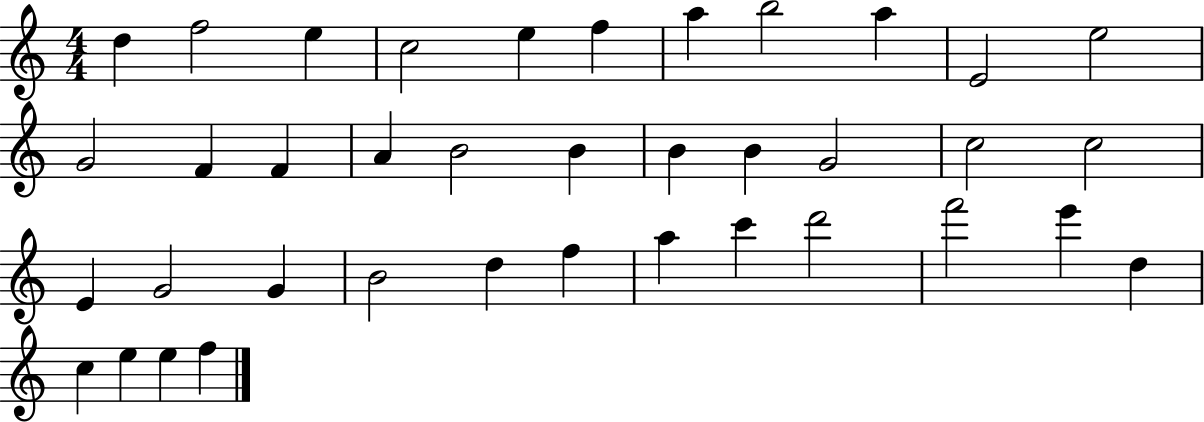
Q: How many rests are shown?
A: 0